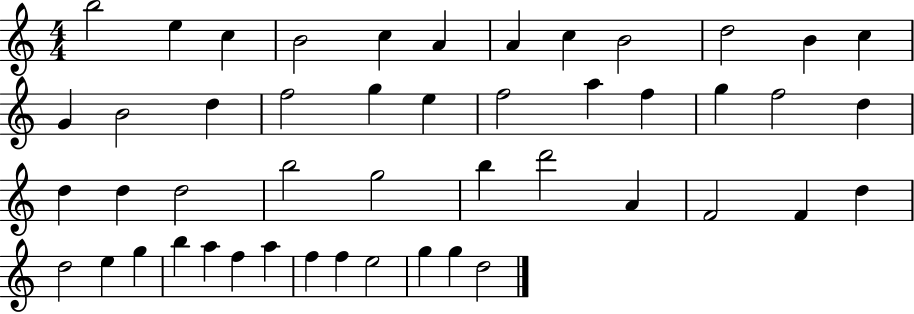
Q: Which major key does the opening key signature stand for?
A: C major